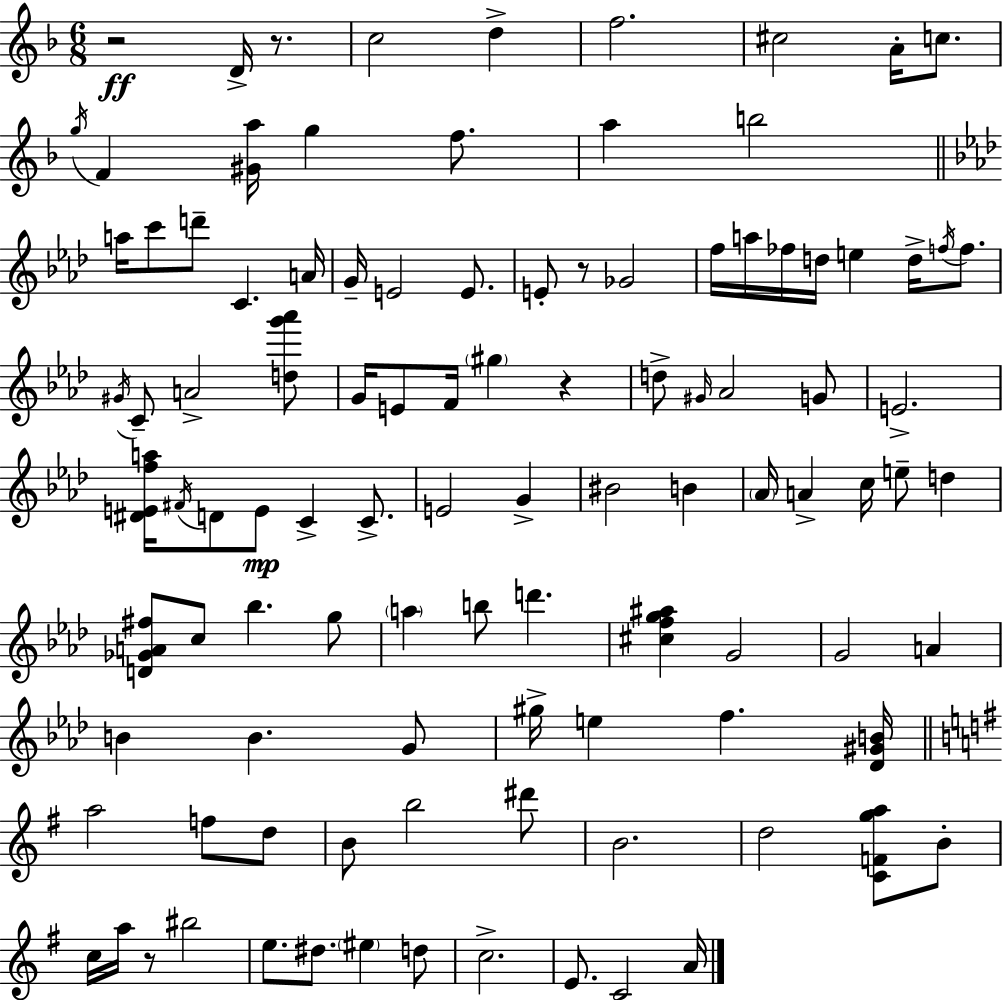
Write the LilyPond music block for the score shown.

{
  \clef treble
  \numericTimeSignature
  \time 6/8
  \key d \minor
  r2\ff d'16-> r8. | c''2 d''4-> | f''2. | cis''2 a'16-. c''8. | \break \acciaccatura { g''16 } f'4 <gis' a''>16 g''4 f''8. | a''4 b''2 | \bar "||" \break \key aes \major a''16 c'''8 d'''8-- c'4. a'16 | g'16-- e'2 e'8. | e'8-. r8 ges'2 | f''16 a''16 fes''16 d''16 e''4 d''16-> \acciaccatura { f''16 } f''8. | \break \acciaccatura { gis'16 } c'8-- a'2-> <d'' g''' aes'''>8 | g'16 e'8 f'16 \parenthesize gis''4 r4 | d''8-> \grace { gis'16 } aes'2 g'8 | e'2.-> | \break <dis' e' f'' a''>16 \acciaccatura { fis'16 } d'8 e'8\mp c'4-> c'8.-> | e'2 g'4-> | bis'2 b'4 | \parenthesize aes'16 a'4-> c''16 e''8-- d''4 | \break <d' ges' a' fis''>8 c''8 bes''4. g''8 | \parenthesize a''4 b''8 d'''4. | <cis'' f'' g'' ais''>4 g'2 | g'2 a'4 | \break b'4 b'4. g'8 | gis''16-> e''4 f''4. <des' gis' b'>16 | \bar "||" \break \key g \major a''2 f''8 d''8 | b'8 b''2 dis'''8 | b'2. | d''2 <c' f' g'' a''>8 b'8-. | \break c''16 a''16 r8 bis''2 | e''8. dis''8. \parenthesize eis''4 d''8 | c''2.-> | e'8. c'2 a'16 | \break \bar "|."
}